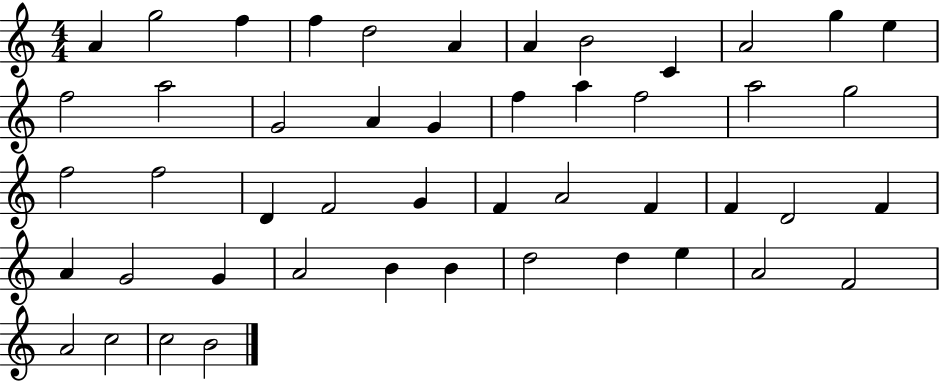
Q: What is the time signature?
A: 4/4